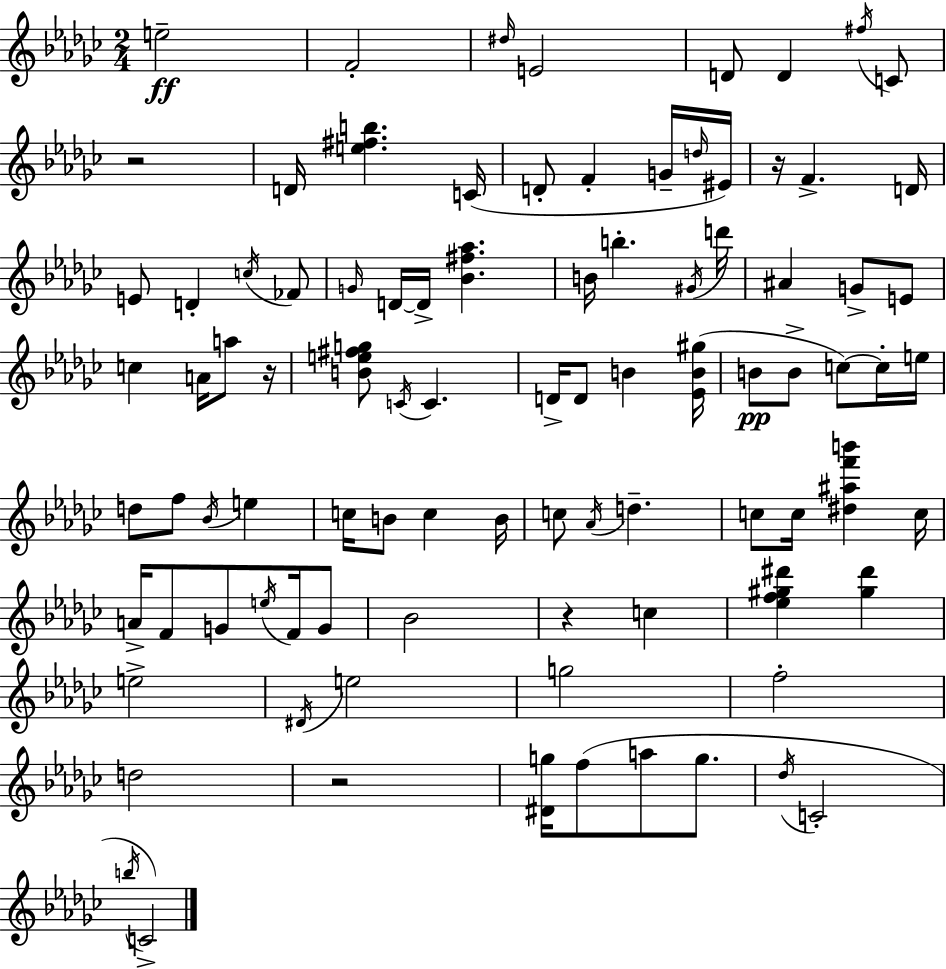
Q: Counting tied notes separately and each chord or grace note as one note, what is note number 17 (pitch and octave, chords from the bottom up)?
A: F4